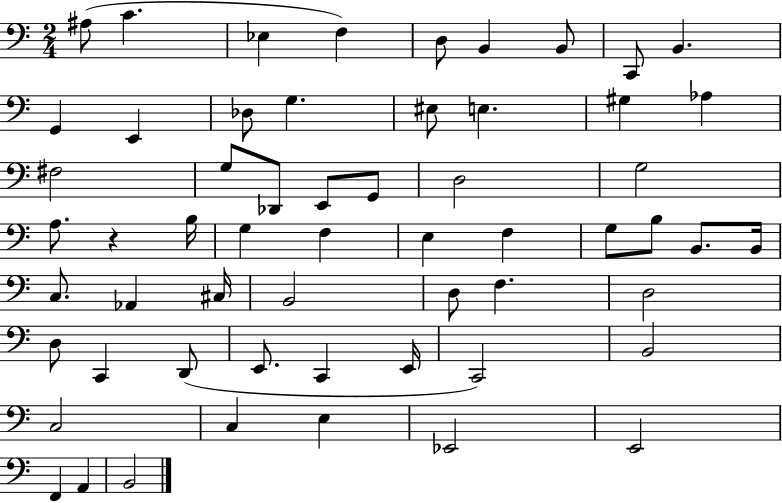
{
  \clef bass
  \numericTimeSignature
  \time 2/4
  \key c \major
  ais8( c'4. | ees4 f4) | d8 b,4 b,8 | c,8 b,4. | \break g,4 e,4 | des8 g4. | eis8 e4. | gis4 aes4 | \break fis2 | g8 des,8 e,8 g,8 | d2 | g2 | \break a8. r4 b16 | g4 f4 | e4 f4 | g8 b8 b,8. b,16 | \break c8. aes,4 cis16 | b,2 | d8 f4. | d2 | \break d8 c,4 d,8( | e,8. c,4 e,16 | c,2) | b,2 | \break c2 | c4 e4 | ees,2 | e,2 | \break f,4 a,4 | b,2 | \bar "|."
}